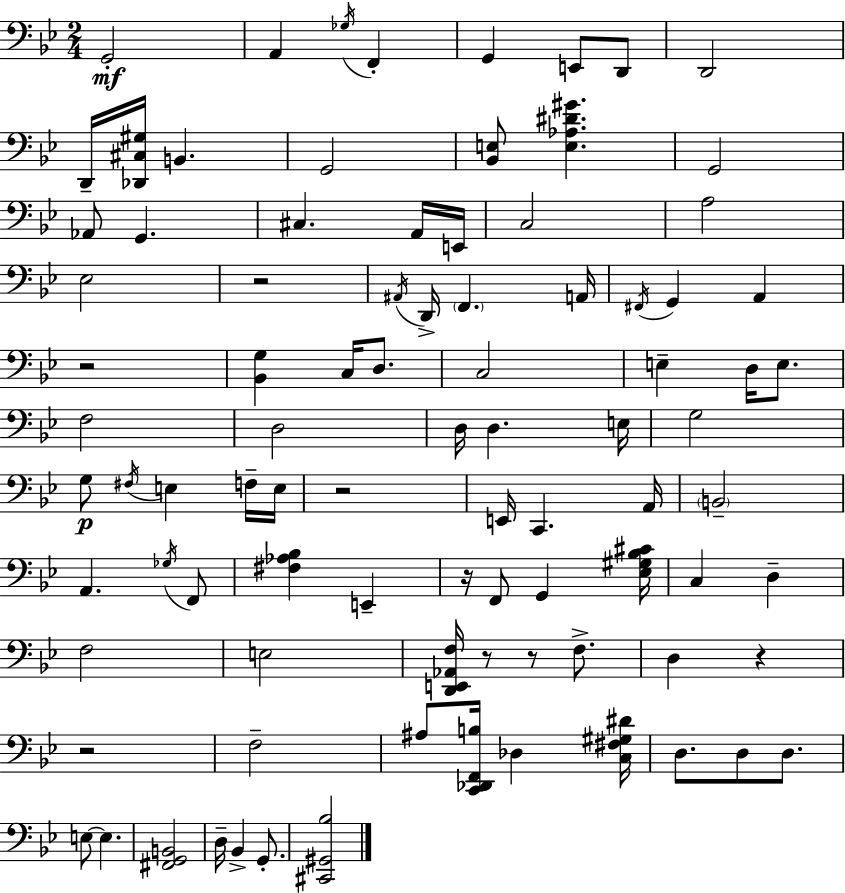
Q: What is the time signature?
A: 2/4